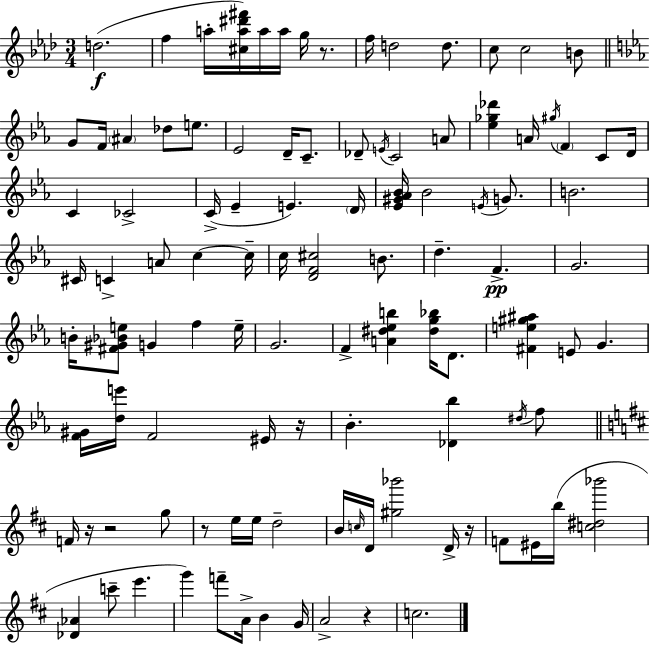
{
  \clef treble
  \numericTimeSignature
  \time 3/4
  \key f \minor
  d''2.(\f | f''4 a''16-. <cis'' a'' dis''' fis'''>16) a''16 a''16 g''16 r8. | f''16 d''2 d''8. | c''8 c''2 b'8 | \break \bar "||" \break \key ees \major g'8 f'16 \parenthesize ais'4 des''8 e''8. | ees'2 d'16-- c'8.-- | des'8-- \acciaccatura { e'16 } c'2 a'8 | <ees'' ges'' des'''>4 a'16 \acciaccatura { gis''16 } \parenthesize f'4 c'8 d'16 | \break c'4 ces'2-> | c'16->( ees'4-- e'4.) \parenthesize d'16 | <ees' gis' aes' bes'>16 bes'2 \acciaccatura { e'16 } g'8. | b'2. | \break cis'16 c'4-> a'8 c''4~ c''16-- | c''16 <d' f' cis''>2 b'8. | d''4.-- f'4.->\pp | g'2. | \break b'16-. <fis' gis' bes' e''>8 g'4 f''4 e''16-- | g'2. | f'4-> <a' dis'' ees'' b''>4 <dis'' g'' bes''>16 d'8. | <fis' e'' gis'' ais''>4 e'8 g'4. | \break <f' gis'>16 <d'' e'''>16 f'2 eis'16 r16 | bes'4.-. <des' bes''>4 \acciaccatura { dis''16 } f''8 | \bar "||" \break \key d \major f'16 r16 r2 g''8 | r8 e''16 e''16 d''2-- | b'16 \grace { c''16 } d'16 <gis'' bes'''>2 d'16-> r16 | f'8 eis'16 b''16( <c'' dis'' bes'''>2 | \break <des' aes'>4 c'''8-- e'''4. | g'''4) f'''8-- a'16-> b'4 g'16 | a'2-> r4 | c''2. | \break \bar "|."
}